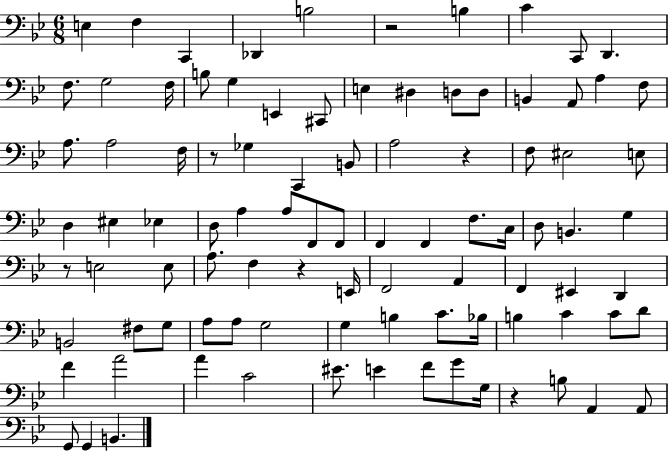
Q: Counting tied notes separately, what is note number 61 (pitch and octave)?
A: F#3